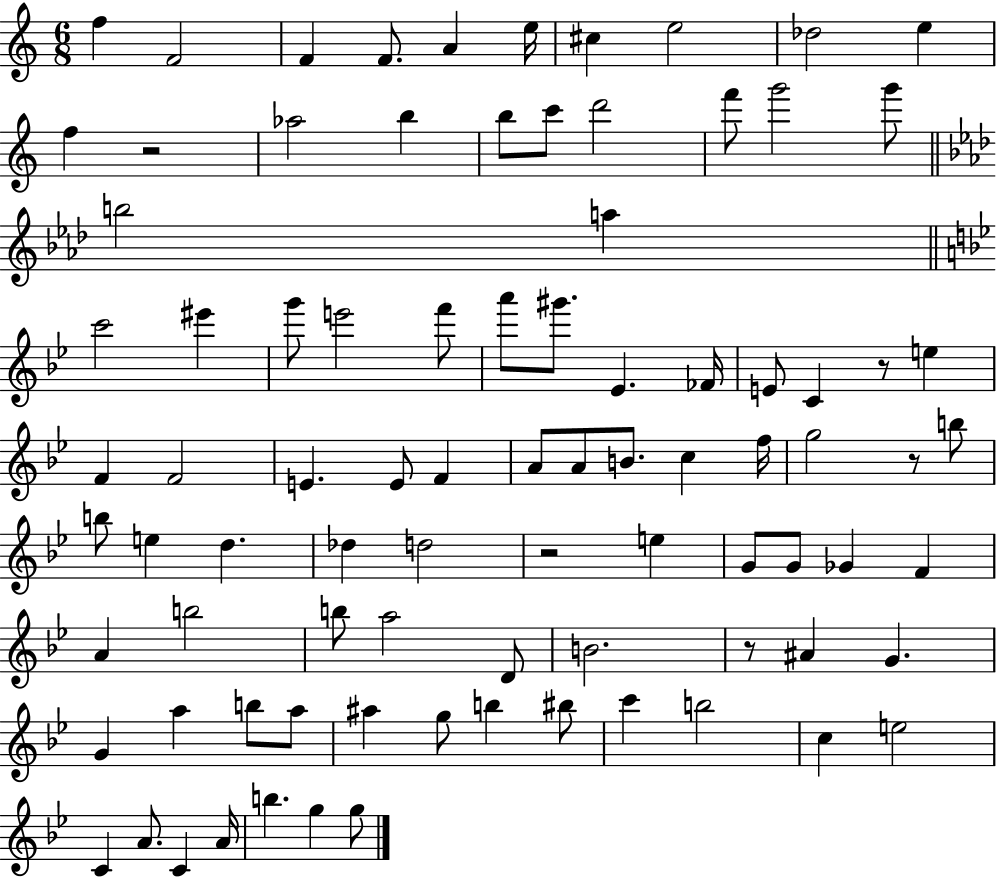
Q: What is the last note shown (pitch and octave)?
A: G5